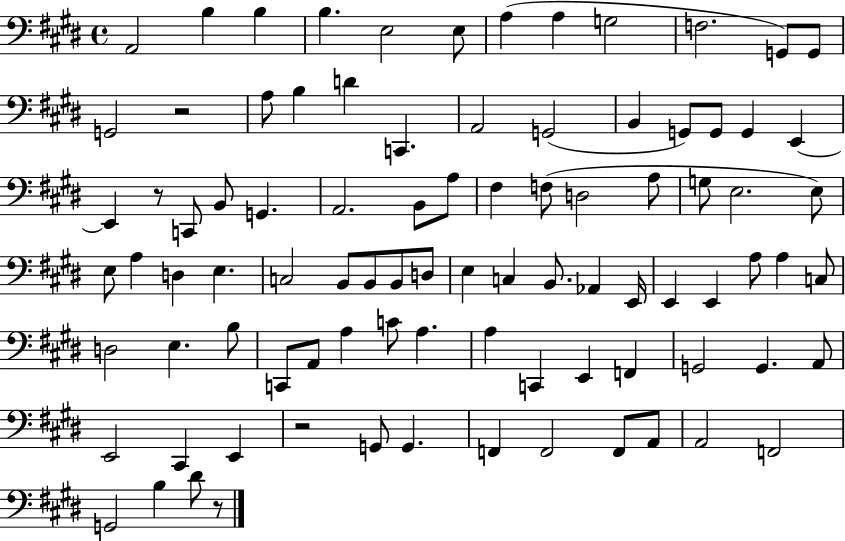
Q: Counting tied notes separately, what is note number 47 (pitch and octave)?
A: D3